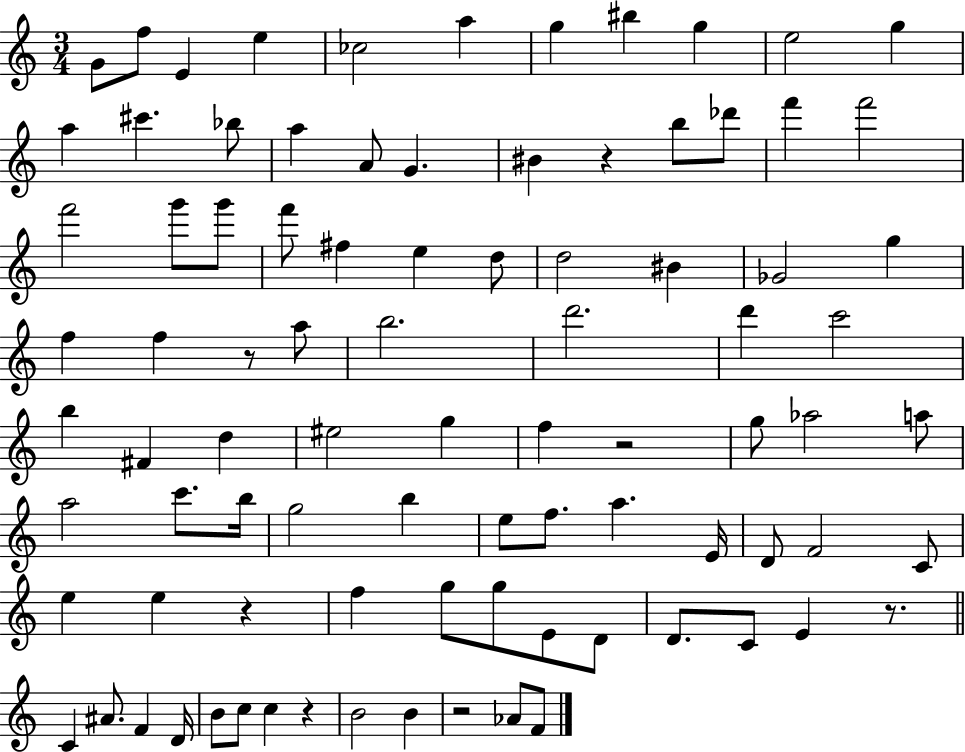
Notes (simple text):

G4/e F5/e E4/q E5/q Cb5/h A5/q G5/q B#5/q G5/q E5/h G5/q A5/q C#6/q. Bb5/e A5/q A4/e G4/q. B#4/q R/q B5/e Db6/e F6/q F6/h F6/h G6/e G6/e F6/e F#5/q E5/q D5/e D5/h B#4/q Gb4/h G5/q F5/q F5/q R/e A5/e B5/h. D6/h. D6/q C6/h B5/q F#4/q D5/q E#5/h G5/q F5/q R/h G5/e Ab5/h A5/e A5/h C6/e. B5/s G5/h B5/q E5/e F5/e. A5/q. E4/s D4/e F4/h C4/e E5/q E5/q R/q F5/q G5/e G5/e E4/e D4/e D4/e. C4/e E4/q R/e. C4/q A#4/e. F4/q D4/s B4/e C5/e C5/q R/q B4/h B4/q R/h Ab4/e F4/e